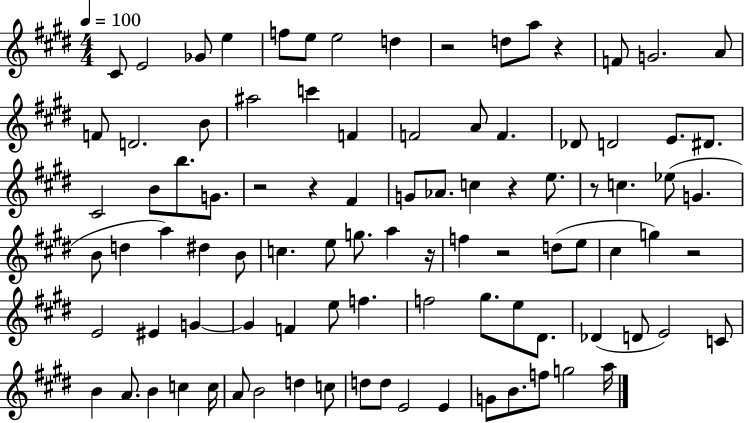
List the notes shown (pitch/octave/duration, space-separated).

C#4/e E4/h Gb4/e E5/q F5/e E5/e E5/h D5/q R/h D5/e A5/e R/q F4/e G4/h. A4/e F4/e D4/h. B4/e A#5/h C6/q F4/q F4/h A4/e F4/q. Db4/e D4/h E4/e. D#4/e. C#4/h B4/e B5/e. G4/e. R/h R/q F#4/q G4/e Ab4/e. C5/q R/q E5/e. R/e C5/q. Eb5/e G4/q. B4/e D5/q A5/q D#5/q B4/e C5/q. E5/e G5/e. A5/q R/s F5/q R/h D5/e E5/e C#5/q G5/q R/h E4/h E#4/q G4/q G4/q F4/q E5/e F5/q. F5/h G#5/e. E5/e D#4/e. Db4/q D4/e E4/h C4/e B4/q A4/e. B4/q C5/q C5/s A4/e B4/h D5/q C5/e D5/e D5/e E4/h E4/q G4/e B4/e. F5/e G5/h A5/s